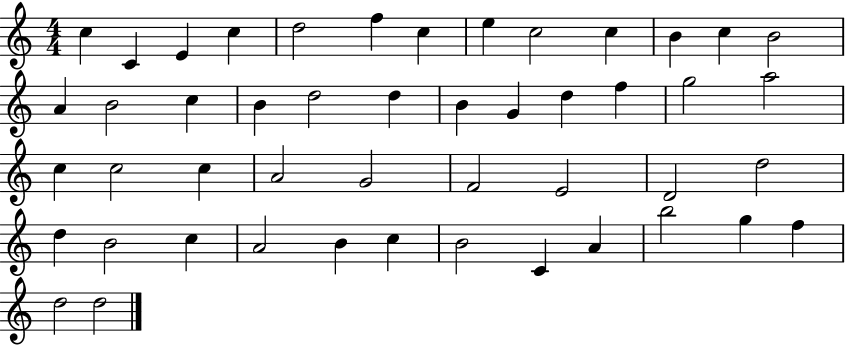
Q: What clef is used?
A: treble